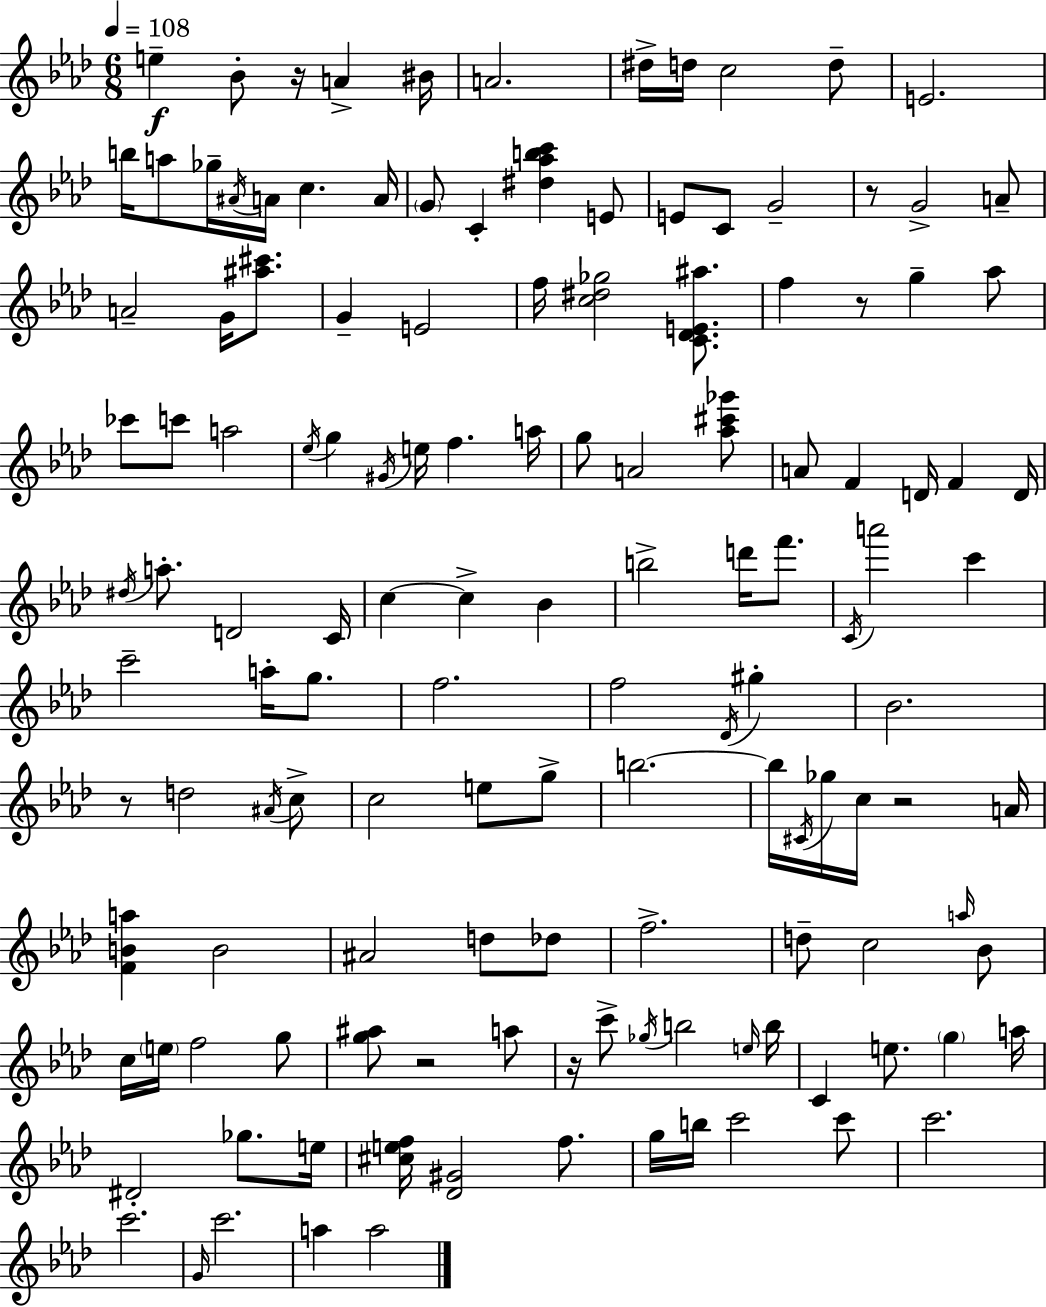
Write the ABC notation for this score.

X:1
T:
M:6/8
L:1/8
Q:1/4=108
K:Fm
!f!!tenuto!=e2 .B z/2 !accent!=A2 ^B/2 | =A6 | !accent!^d/2 =d/2 c4 !tenuto!=d | =E6 |
=b/2 =a !tenuto!_g/2 {/^A/2} =A/2 c3 =A/2 | G .C2 [^da=bc']2 =E | =E C !tenuto!G4 | z !accent!G4 !tenuto!=A |
!tenuto!=A4 G/2 [^a^c']3/2 | !tenuto!G2 =E4 | f/2 [c^d_g]4 [C_D=E^a]3/2 | f2 z !tenuto!g2 a |
_c' =c' =a4 | {/e/2} g2 {/^G/2} =e/2 f3 =a/2 | g =A4 [_a^c'_g'] | =A F2 =D/2 F2 =D/2 |
{/^d/2} .=a3/2 =D4 C/2 | c2- !accent!c2 B2 | !accent!=b4 =d'/2 f'3/2 | {/C/2} =a'4 c'2 |
!tenuto!c'4 .=a/2 g3/2 | f6 | f4 {/D/2} .^g2 | B6 |
z =d4 {/^A/2} !accent!c | c4 =e !accent!g | =b6- | =b/2 {/^C/2} _g/2 =c/2 z4 =A/2 |
[F=B=a]2 =B4 | ^A4 =d _d | !accent!f6 | !tenuto!=d c4 {=a/2} B |
c/2 =e/2 f4 g | [g^a] z4 =a | z/2 !accent!c' {/_g/2} =b4 {=e/2} =b/2 | C2 =e3/2 g2 =a/2 |
.^D4 _g3/2 =e/2 | [^c=ef]/2 [D^G]4 f3/2 | g/2 =b/2 c'4 c' | c'6 |
c'6 | {G/2} c'6 | =a2 =a4 |]